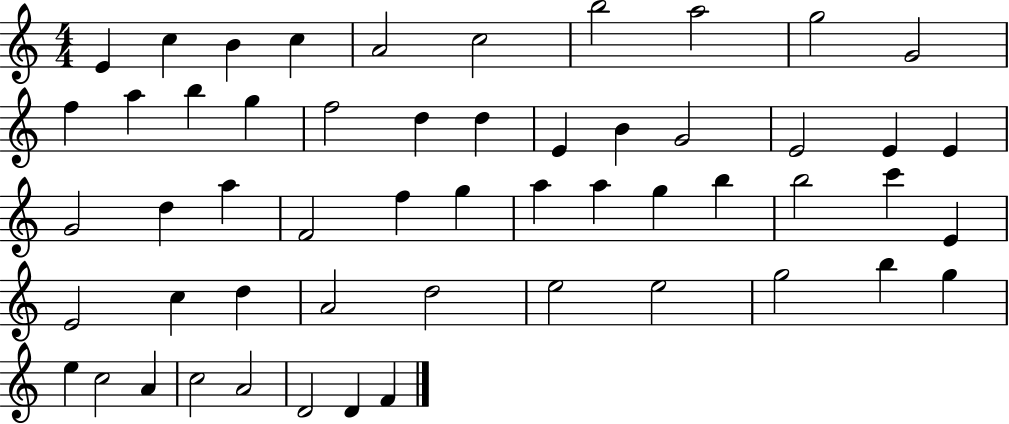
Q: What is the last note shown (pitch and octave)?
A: F4